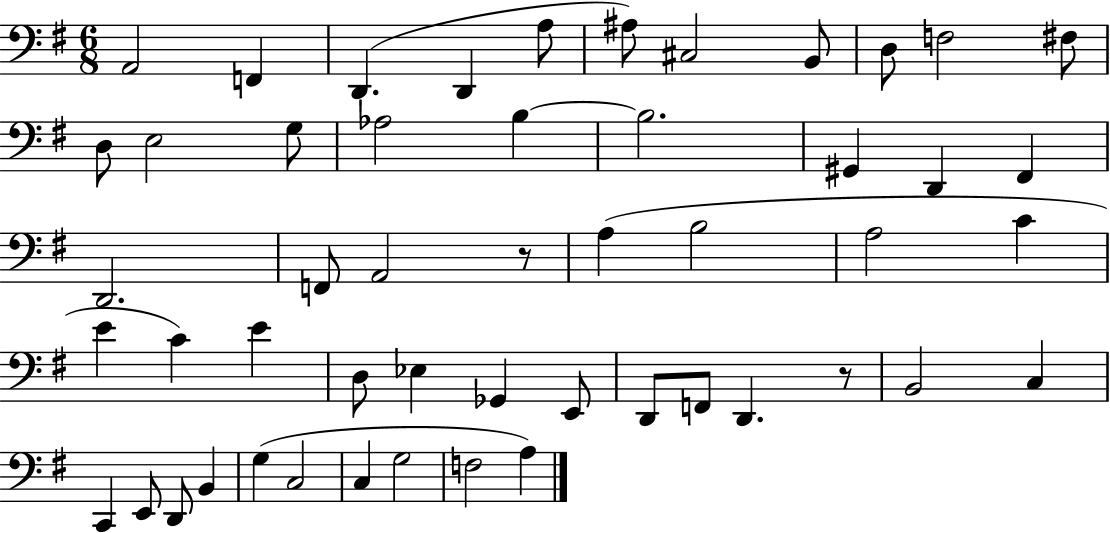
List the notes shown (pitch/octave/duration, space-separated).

A2/h F2/q D2/q. D2/q A3/e A#3/e C#3/h B2/e D3/e F3/h F#3/e D3/e E3/h G3/e Ab3/h B3/q B3/h. G#2/q D2/q F#2/q D2/h. F2/e A2/h R/e A3/q B3/h A3/h C4/q E4/q C4/q E4/q D3/e Eb3/q Gb2/q E2/e D2/e F2/e D2/q. R/e B2/h C3/q C2/q E2/e D2/e B2/q G3/q C3/h C3/q G3/h F3/h A3/q